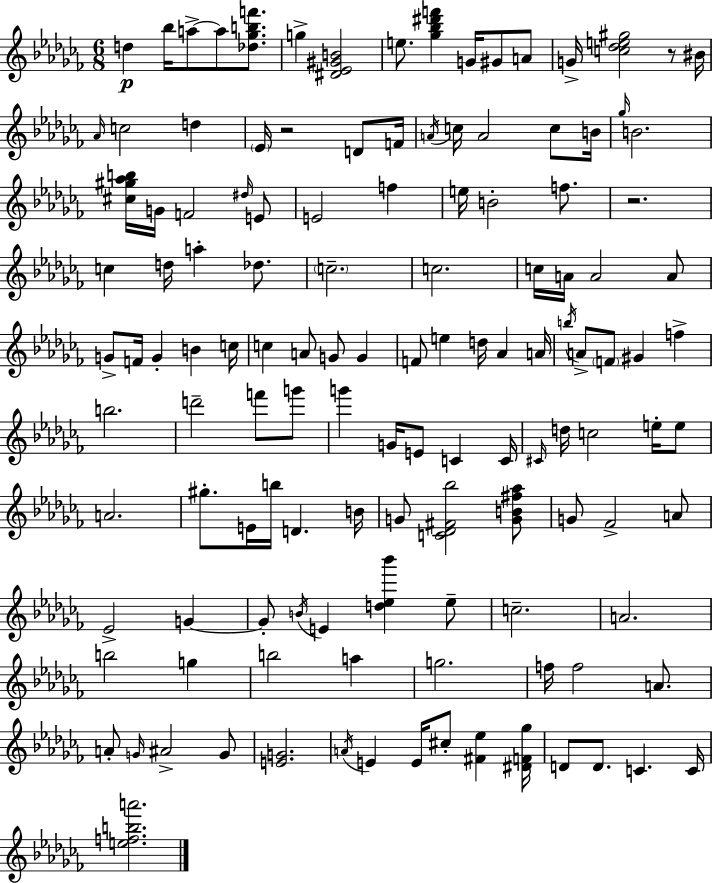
{
  \clef treble
  \numericTimeSignature
  \time 6/8
  \key aes \minor
  d''4\p bes''16 a''8->~ a''8 <des'' ges'' b'' f'''>8. | g''4-> <dis' ees' gis' b'>2 | e''8. <ges'' bes'' dis''' f'''>4 g'16 gis'8 a'8 | g'16-> <c'' des'' e'' gis''>2 r8 bis'16 | \break \grace { aes'16 } c''2 d''4 | \parenthesize ees'16 r2 d'8 f'16 | \acciaccatura { a'16 } c''16 a'2 c''8 b'16 | \grace { ges''16 } b'2. | \break <cis'' gis'' aes'' b''>16 g'16 f'2 \grace { dis''16 } e'8 | e'2 f''4 | e''16 b'2-. f''8. | r2. | \break c''4 d''16 a''4-. des''8. | \parenthesize c''2.-- | c''2. | c''16 a'16 a'2 a'8 | \break g'8-> f'16 g'4-. b'4 c''16 | c''4 a'8 g'8 g'4 | f'8 e''4 d''16 aes'4 a'16 | \acciaccatura { b''16 } a'8-> \parenthesize f'8 gis'4 f''4-> | \break b''2. | d'''2-- f'''8 g'''8 | g'''4 g'16 e'8 c'4 c'16 | \grace { cis'16 } d''16 c''2 e''16-. e''8 | \break a'2. | gis''8.-. e'16 b''16 d'4. b'16 | g'8 <c' des' fis' bes''>2 <g' b' fis'' aes''>8 | g'8 fes'2-> a'8 | \break ees'2-> g'4~ | g'8-. \acciaccatura { b'16 } e'4 <d'' ees'' bes'''>4 ees''8-- | c''2.-- | a'2. | \break b''2 g''4 | b''2 a''4 | g''2. | f''16 f''2 a'8. | \break a'8-. \grace { g'16 } ais'2-> g'8 | <e' g'>2. | \acciaccatura { a'16 } e'4 e'16 cis''8-. <fis' ees''>4 <dis' f' ges''>16 | d'8 d'8. c'4. c'16 | \break <e'' f'' b'' a'''>2. | \bar "|."
}